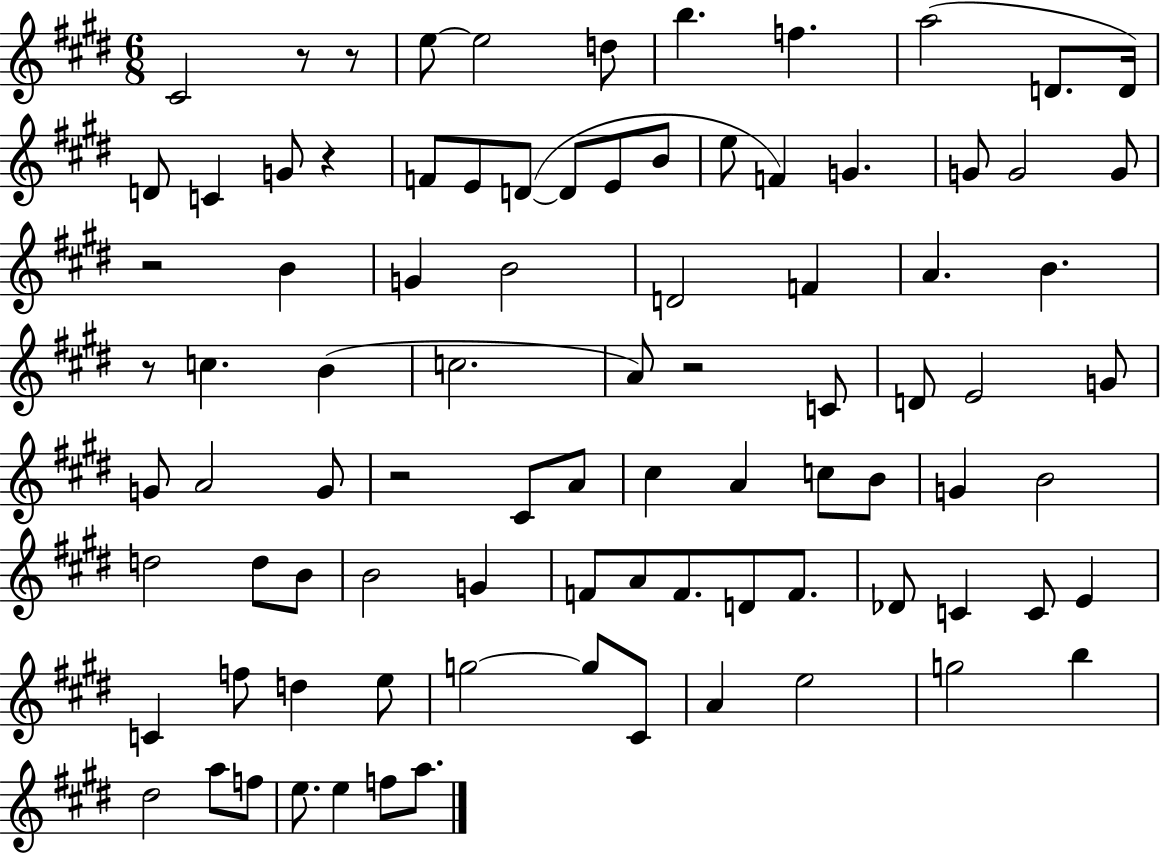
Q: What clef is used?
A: treble